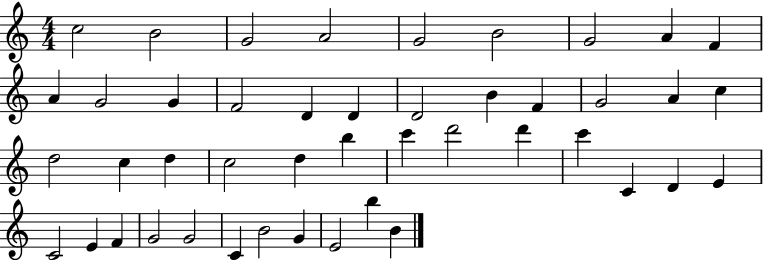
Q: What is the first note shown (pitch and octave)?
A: C5